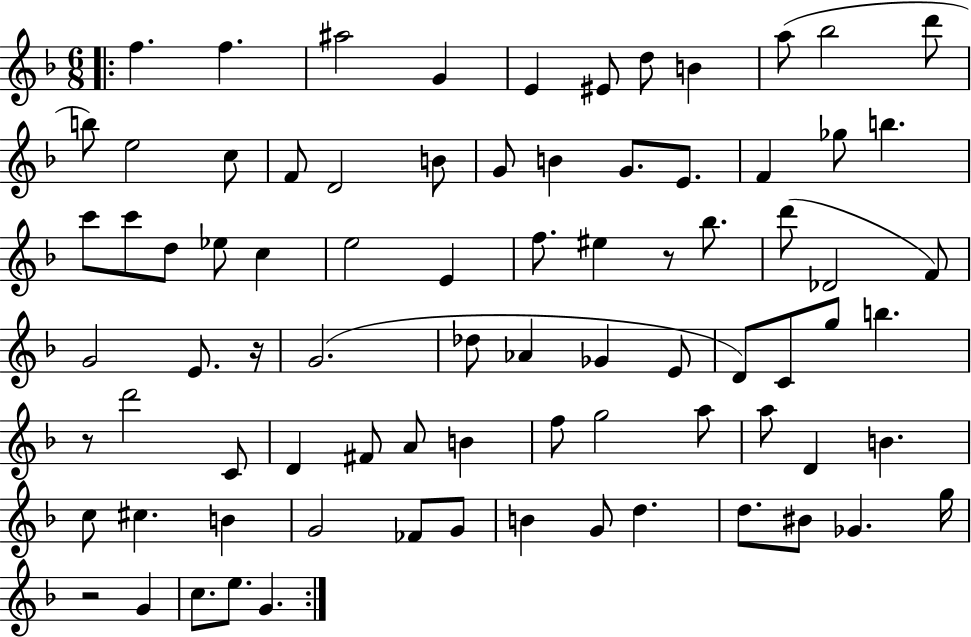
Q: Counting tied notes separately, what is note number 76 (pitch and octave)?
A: E5